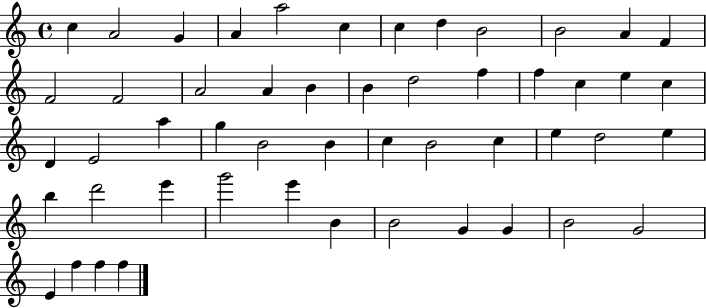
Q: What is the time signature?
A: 4/4